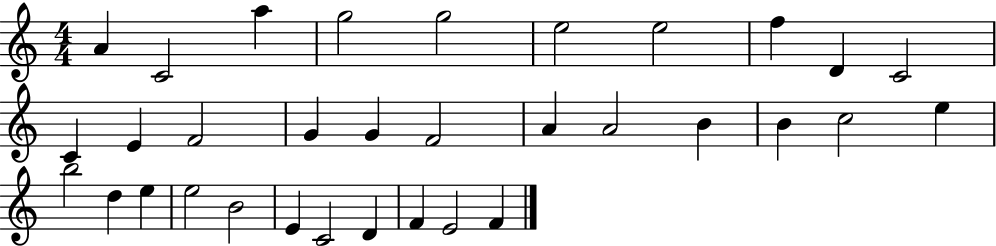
A4/q C4/h A5/q G5/h G5/h E5/h E5/h F5/q D4/q C4/h C4/q E4/q F4/h G4/q G4/q F4/h A4/q A4/h B4/q B4/q C5/h E5/q B5/h D5/q E5/q E5/h B4/h E4/q C4/h D4/q F4/q E4/h F4/q